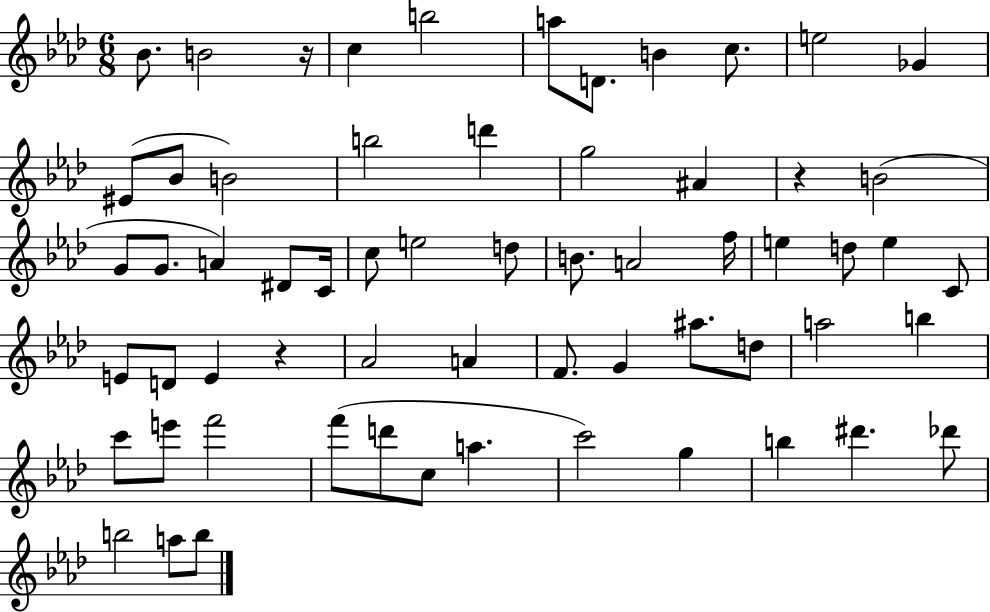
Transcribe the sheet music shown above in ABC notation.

X:1
T:
M:6/8
L:1/8
K:Ab
B3/2 =B4 z/2 | c2 =b4 | =a =D3/2 =B2 c3/2 | =e4 _G2 |
(^E B =B4) | =b4 =d'2 | g4 ^A2 | z2 (=B4 |
G G3/2 =A2) ^D C/2 | c =e4 =d | =B3/2 =A4 f/2 | =e2 =d =e2 C |
=E =D =E2 z2 | A4 =A2 | F3/2 G2 ^a3/2 =d | =a4 =b2 |
c' =e' f'4 | (f' =d' c =a3 | c'4) g2 | =b2 ^d'3 _d' |
=b4 =a =b |]